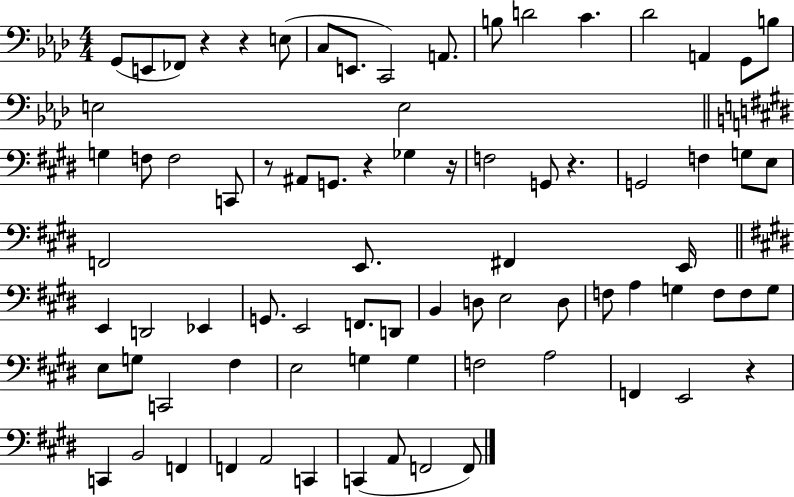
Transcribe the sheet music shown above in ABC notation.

X:1
T:
M:4/4
L:1/8
K:Ab clef=bass
(G,, =E,, _F,,) z2 z2 (=E, | C, =E,,3/2 C,,4) =A,,3/2 | =B, =D4 C3 | D4 =A,,2 G,, =B, |
=E,4 =E,4 ||
K:E clef=bass
=G,2 =F, =F,4 =C,, | z ^A,, =G,,3/2 z2 _G,2 z/2 | =F,4 =G,, z3 | =G,,4 =F,2 =G, E, |
=F,,4 E,,3/2 ^F,,2 E,,/2 ||
K:E clef=bass
E,,2 =D,,4 _E,,2 | =G,,3/2 E,,4 =F,,3/2 =D,, | B,,2 =D, E,4 =D, | =F, A,2 =G,2 =F, =F, =G, |
E, =G, =C,,4 F,2 | E,4 =G,2 =G,2 | =F,4 A,4 | =F,,2 E,,4 z2 |
=C,,2 B,,4 =F,,2 | =F,,2 A,,4 =C,,2 | (=C,,2 A,, =F,,4 =F,,) |]